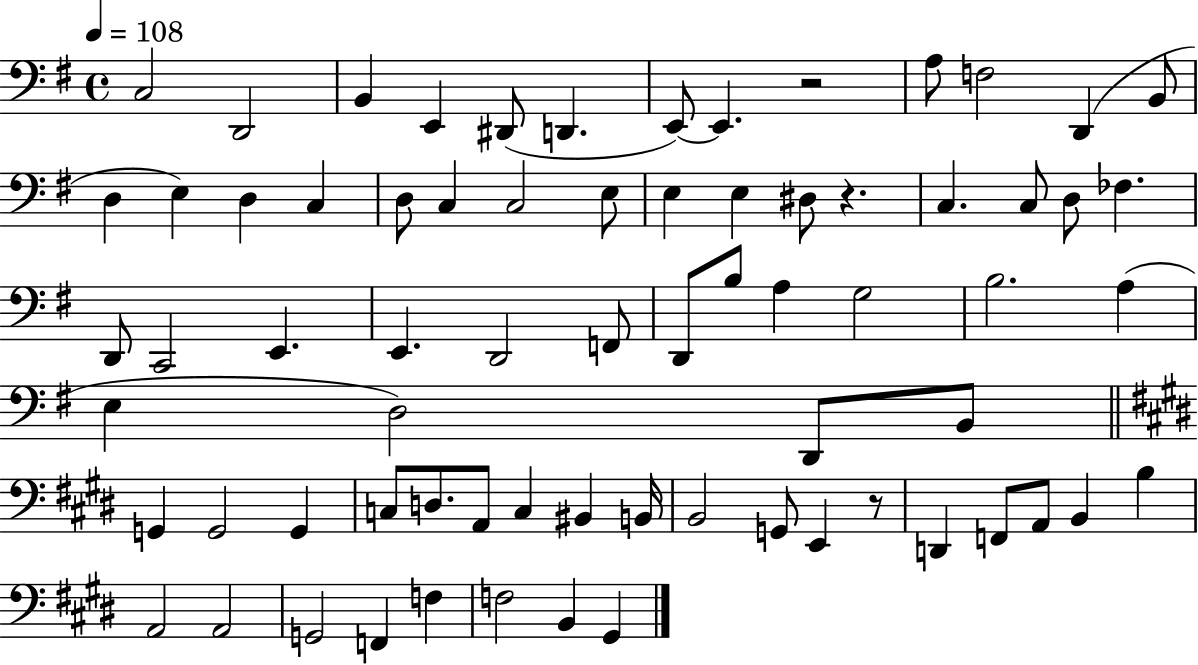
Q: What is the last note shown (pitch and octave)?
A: G#2